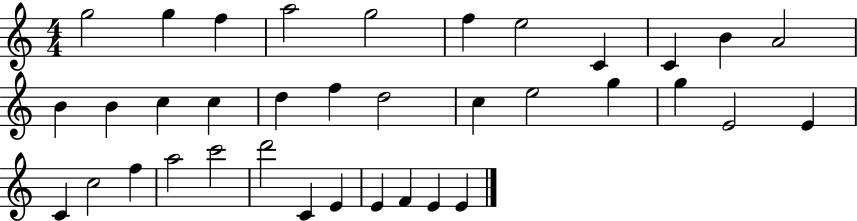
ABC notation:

X:1
T:
M:4/4
L:1/8
K:C
g4 g2 f2 | a4 g4 | f2 e4 C2 | C2 B2 A4 |
B2 B2 c2 c2 | d2 f2 d4 | c2 e4 g2 | g2 E4 E2 |
C2 c4 f2 | a4 c'4 | d'4 C2 E2 | E2 F2 E2 E2 |]